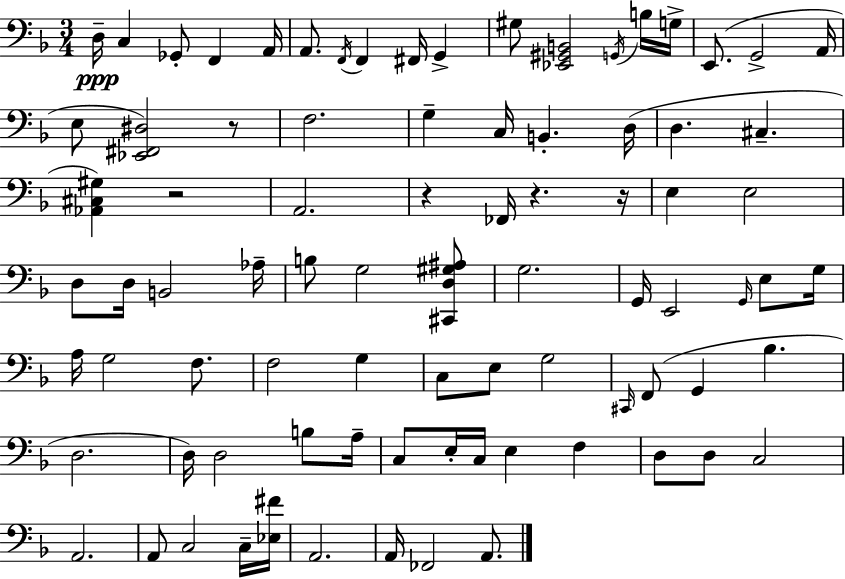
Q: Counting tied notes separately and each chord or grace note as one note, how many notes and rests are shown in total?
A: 84